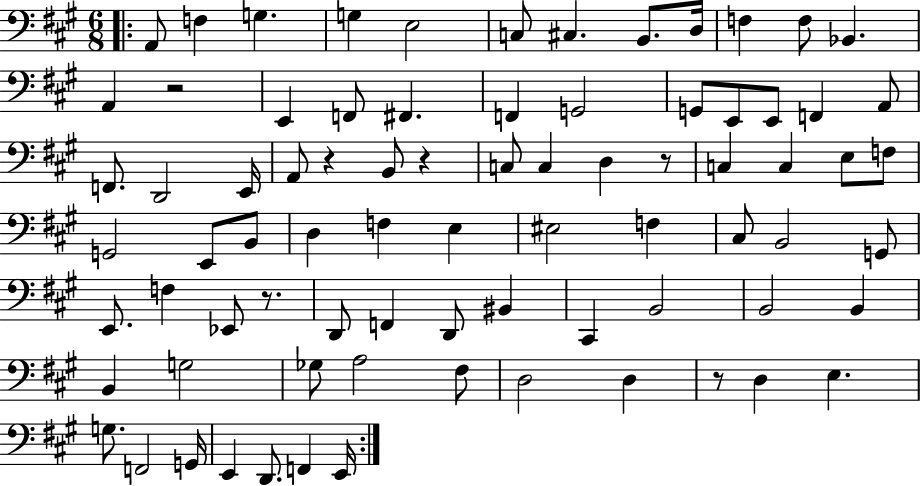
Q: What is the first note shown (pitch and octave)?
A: A2